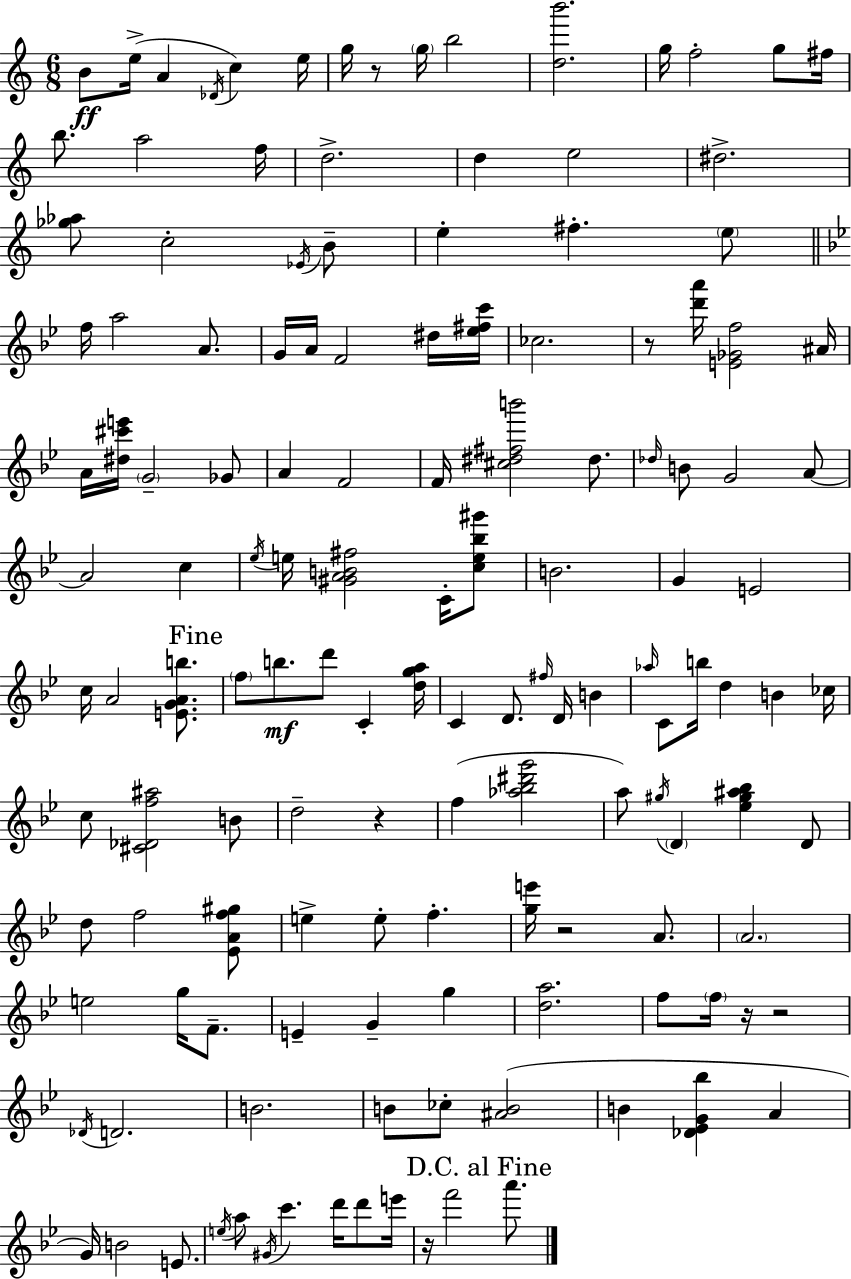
X:1
T:
M:6/8
L:1/8
K:Am
!ff!B (!accent!e/2 A2 {/_D/2} c2) e/2 | g/2 z g/2 b4 | [db']6 | g/2 .f4 g ^f/2 |
b3/2 a4 f/2 | !accent!d6 | d2 e4 | !accent!^d6 |
[_g_a] .c4 {/_E/2} !tenuto!B | .e2 .^f3 e ||
K:Bb
f/2 a4 A3/2 | G/2 A/2 F4 ^d/2 [e^fc']/2 | _c6 | z [d'a']/2 [=E_Gf]4 ^A/2 |
A/2 [^d^c'=e']/2 !tenuto!G4 _G | A2 F4 | F/2 [^c^d^f=b']4 ^d3/2 | {_d/2} =B G4 A- |
A4 c2 | {/e/2} =e/2 [^GA=B^f]4 .C/2 [c=e_b^g'] | =B6 | G2 =E4 |
c/2 A4 [=EGA=b]3/2 "^Fine"| f !mf!=b3/2 d' .C2 [dga]/2 | C2 D3/2 {^f/2} D/2 =B2 | {_a/2} C =b/2 d2 =B2 _c/2 |
c [^C_Df^a]4 =B | !tenuto!d4 z2 | (f2 [_ab^d'g']4 | a) {/^g/2} D2 [e^g^ab]2 D |
d f4 [EAf^g] | !accent!=e2 .=e .f3 | [g=e']/2 z4 A3/2 | A6 |
=e4 g/2 !tenuto!F3/2 | !tenuto!=E2 !tenuto!G2 g2 | [da]6 | f f/2 z/2 z4 |
{/_D/2} =D6 | =B6 | =B ._c ([^A=B]4 | =B2 [_DEG_b]2 A2 |
G/2) =B4 =E3/2 | {/=e/2} a {/^G/2} c'3 d'/2 d' =e'/2 | z/2 f'4 a'3/2 "^D.C. al Fine"|]